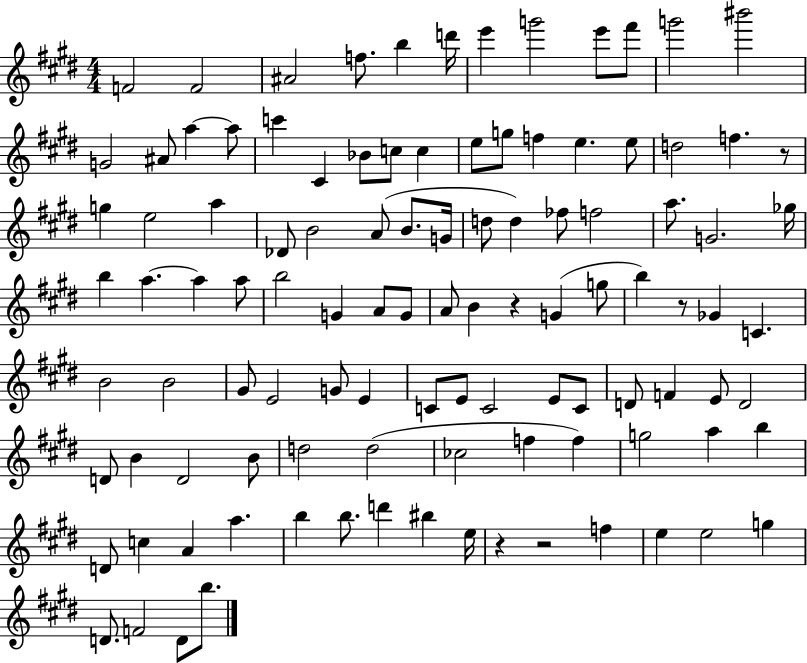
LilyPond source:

{
  \clef treble
  \numericTimeSignature
  \time 4/4
  \key e \major
  f'2 f'2 | ais'2 f''8. b''4 d'''16 | e'''4 g'''2 e'''8 fis'''8 | g'''2 bis'''2 | \break g'2 ais'8 a''4~ a''8 | c'''4 cis'4 bes'8 c''8 c''4 | e''8 g''8 f''4 e''4. e''8 | d''2 f''4. r8 | \break g''4 e''2 a''4 | des'8 b'2 a'8( b'8. g'16 | d''8 d''4) fes''8 f''2 | a''8. g'2. ges''16 | \break b''4 a''4.~ a''4 a''8 | b''2 g'4 a'8 g'8 | a'8 b'4 r4 g'4( g''8 | b''4) r8 ges'4 c'4. | \break b'2 b'2 | gis'8 e'2 g'8 e'4 | c'8 e'8 c'2 e'8 c'8 | d'8 f'4 e'8 d'2 | \break d'8 b'4 d'2 b'8 | d''2 d''2( | ces''2 f''4 f''4) | g''2 a''4 b''4 | \break d'8 c''4 a'4 a''4. | b''4 b''8. d'''4 bis''4 e''16 | r4 r2 f''4 | e''4 e''2 g''4 | \break d'8. f'2 d'8 b''8. | \bar "|."
}